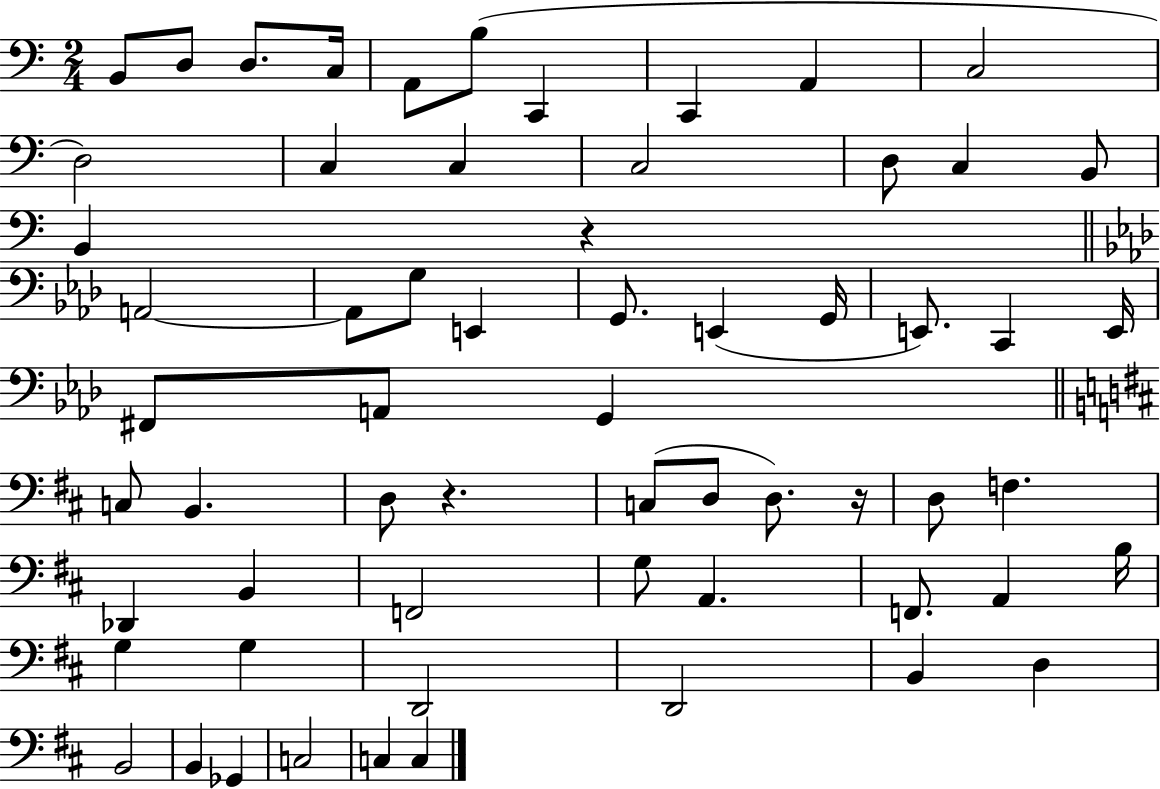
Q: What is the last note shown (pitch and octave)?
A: C3